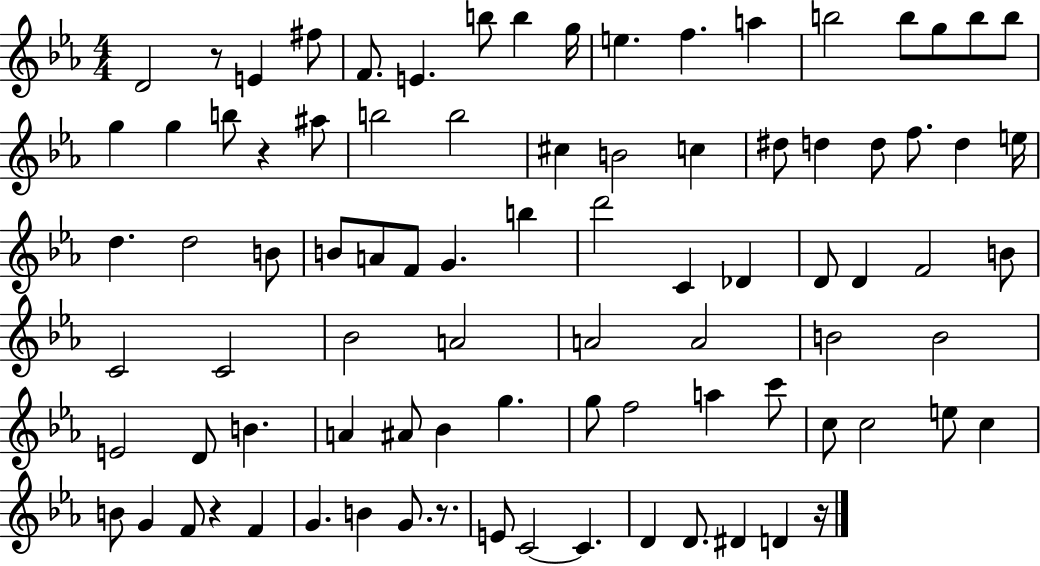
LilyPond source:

{
  \clef treble
  \numericTimeSignature
  \time 4/4
  \key ees \major
  d'2 r8 e'4 fis''8 | f'8. e'4. b''8 b''4 g''16 | e''4. f''4. a''4 | b''2 b''8 g''8 b''8 b''8 | \break g''4 g''4 b''8 r4 ais''8 | b''2 b''2 | cis''4 b'2 c''4 | dis''8 d''4 d''8 f''8. d''4 e''16 | \break d''4. d''2 b'8 | b'8 a'8 f'8 g'4. b''4 | d'''2 c'4 des'4 | d'8 d'4 f'2 b'8 | \break c'2 c'2 | bes'2 a'2 | a'2 a'2 | b'2 b'2 | \break e'2 d'8 b'4. | a'4 ais'8 bes'4 g''4. | g''8 f''2 a''4 c'''8 | c''8 c''2 e''8 c''4 | \break b'8 g'4 f'8 r4 f'4 | g'4. b'4 g'8. r8. | e'8 c'2~ c'4. | d'4 d'8. dis'4 d'4 r16 | \break \bar "|."
}